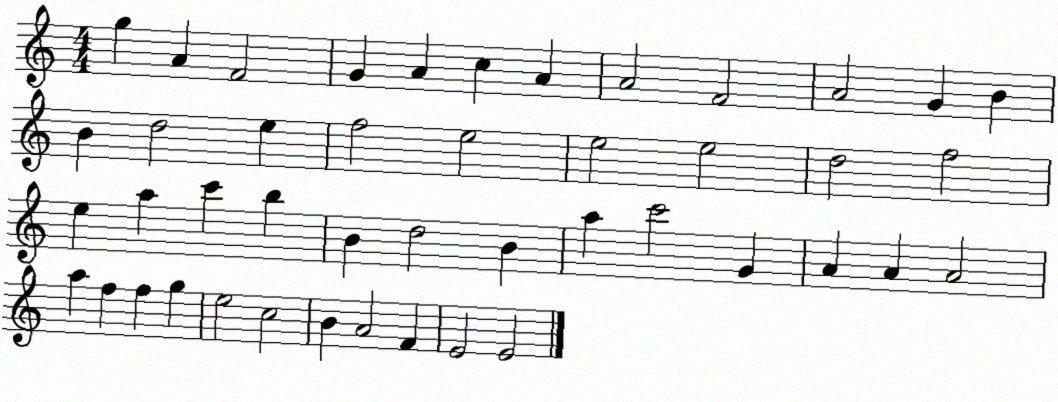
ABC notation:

X:1
T:
M:4/4
L:1/8
K:C
g2 A2 F4 | G2 A2 c2 A2 | A4 F4 | A4 G2 B2 |
B2 d4 e2 | f4 e4 | e4 e4 | d4 f4 |
e2 a2 c'2 b2 | B2 d4 B2 | a2 c'4 G2 | A2 A2 A4 |
a2 f2 f2 g2 | e4 c4 | B2 A4 F2 | E4 E4 |]